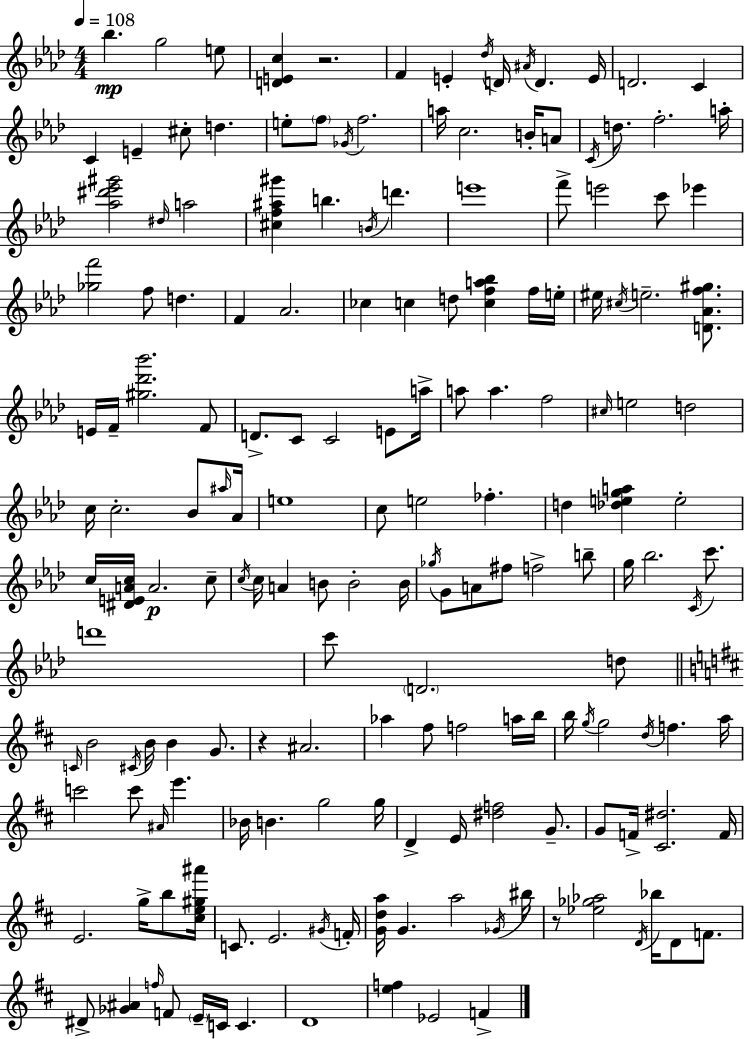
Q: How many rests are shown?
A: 3